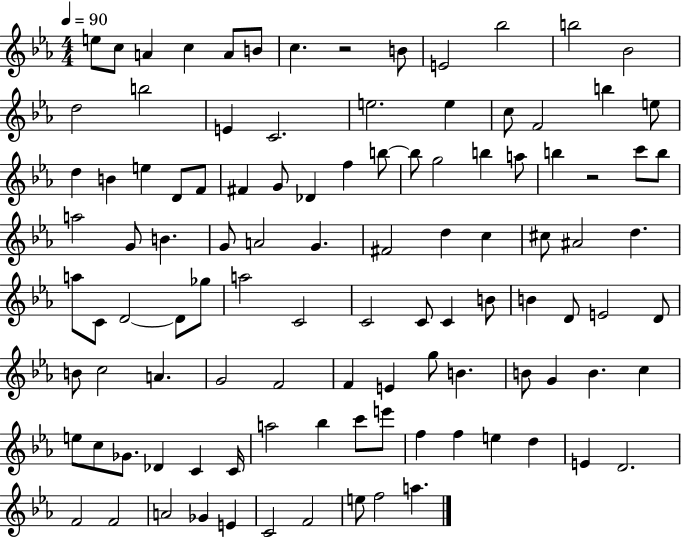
E5/e C5/e A4/q C5/q A4/e B4/e C5/q. R/h B4/e E4/h Bb5/h B5/h Bb4/h D5/h B5/h E4/q C4/h. E5/h. E5/q C5/e F4/h B5/q E5/e D5/q B4/q E5/q D4/e F4/e F#4/q G4/e Db4/q F5/q B5/e B5/e G5/h B5/q A5/e B5/q R/h C6/e B5/e A5/h G4/e B4/q. G4/e A4/h G4/q. F#4/h D5/q C5/q C#5/e A#4/h D5/q. A5/e C4/e D4/h D4/e Gb5/e A5/h C4/h C4/h C4/e C4/q B4/e B4/q D4/e E4/h D4/e B4/e C5/h A4/q. G4/h F4/h F4/q E4/q G5/e B4/q. B4/e G4/q B4/q. C5/q E5/e C5/e Gb4/e. Db4/q C4/q C4/s A5/h Bb5/q C6/e E6/e F5/q F5/q E5/q D5/q E4/q D4/h. F4/h F4/h A4/h Gb4/q E4/q C4/h F4/h E5/e F5/h A5/q.